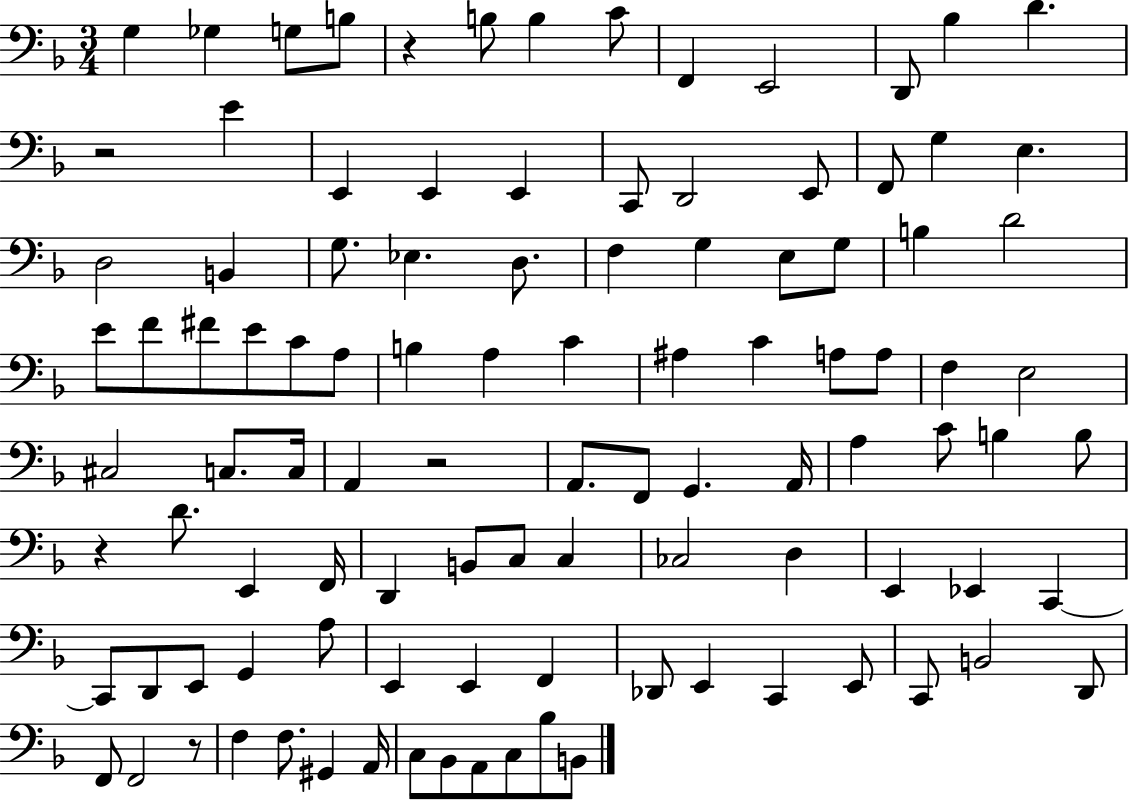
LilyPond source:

{
  \clef bass
  \numericTimeSignature
  \time 3/4
  \key f \major
  g4 ges4 g8 b8 | r4 b8 b4 c'8 | f,4 e,2 | d,8 bes4 d'4. | \break r2 e'4 | e,4 e,4 e,4 | c,8 d,2 e,8 | f,8 g4 e4. | \break d2 b,4 | g8. ees4. d8. | f4 g4 e8 g8 | b4 d'2 | \break e'8 f'8 fis'8 e'8 c'8 a8 | b4 a4 c'4 | ais4 c'4 a8 a8 | f4 e2 | \break cis2 c8. c16 | a,4 r2 | a,8. f,8 g,4. a,16 | a4 c'8 b4 b8 | \break r4 d'8. e,4 f,16 | d,4 b,8 c8 c4 | ces2 d4 | e,4 ees,4 c,4~ | \break c,8 d,8 e,8 g,4 a8 | e,4 e,4 f,4 | des,8 e,4 c,4 e,8 | c,8 b,2 d,8 | \break f,8 f,2 r8 | f4 f8. gis,4 a,16 | c8 bes,8 a,8 c8 bes8 b,8 | \bar "|."
}